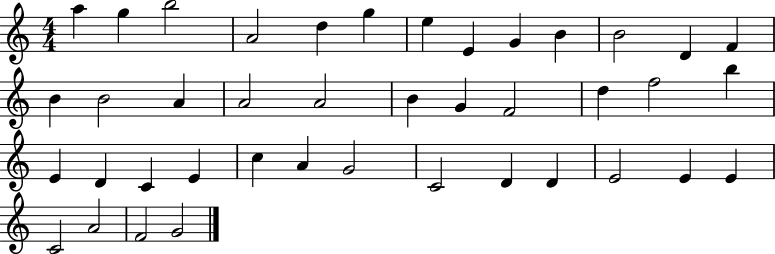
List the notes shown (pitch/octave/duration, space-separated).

A5/q G5/q B5/h A4/h D5/q G5/q E5/q E4/q G4/q B4/q B4/h D4/q F4/q B4/q B4/h A4/q A4/h A4/h B4/q G4/q F4/h D5/q F5/h B5/q E4/q D4/q C4/q E4/q C5/q A4/q G4/h C4/h D4/q D4/q E4/h E4/q E4/q C4/h A4/h F4/h G4/h